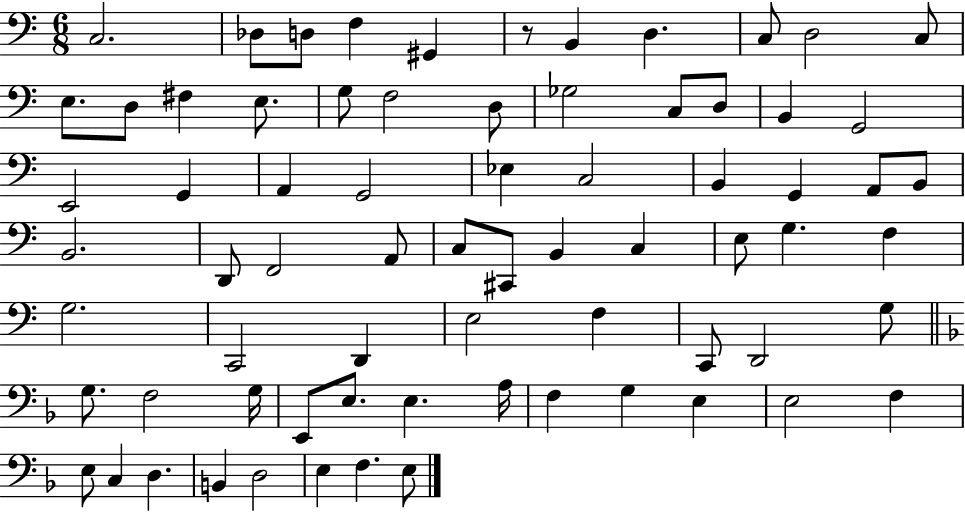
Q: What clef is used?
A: bass